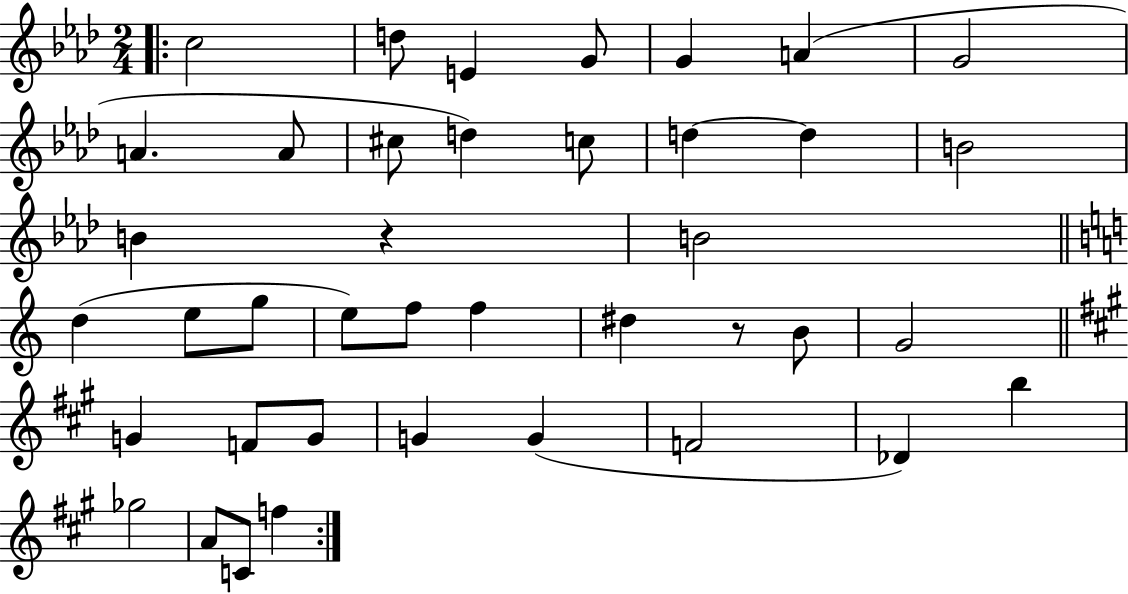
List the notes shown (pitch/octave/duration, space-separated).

C5/h D5/e E4/q G4/e G4/q A4/q G4/h A4/q. A4/e C#5/e D5/q C5/e D5/q D5/q B4/h B4/q R/q B4/h D5/q E5/e G5/e E5/e F5/e F5/q D#5/q R/e B4/e G4/h G4/q F4/e G4/e G4/q G4/q F4/h Db4/q B5/q Gb5/h A4/e C4/e F5/q